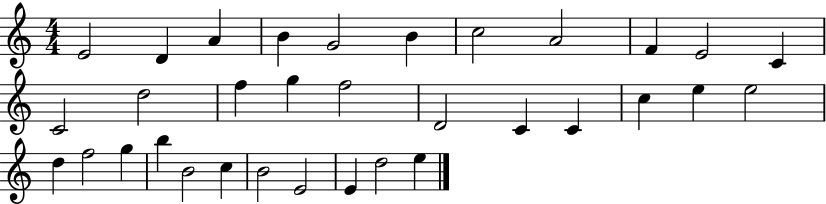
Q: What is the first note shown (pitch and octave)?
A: E4